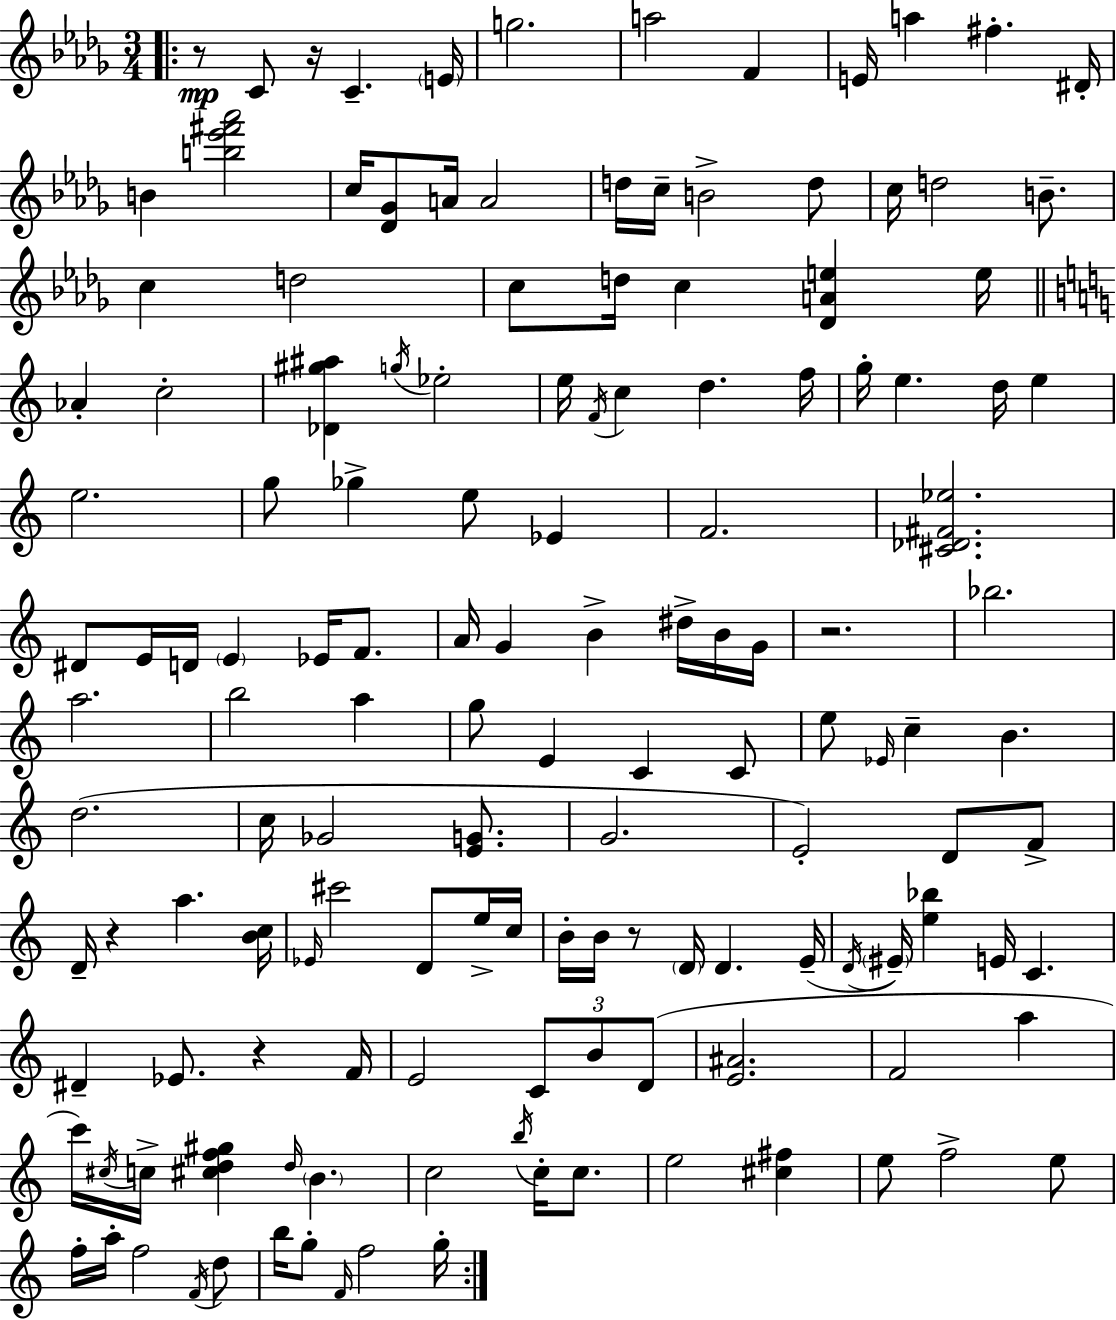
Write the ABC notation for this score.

X:1
T:
M:3/4
L:1/8
K:Bbm
|: !mp!z C z/2 !tenuto!C3 =E/2 | =g6 | =a4 F2 | =E/2 =a2 .^f3 .^D/2 |
=B2 [=be'^f'a']4 | c/2 [DG] =A/2 =A4 | =d/2 !tenuto!c/2 !accent!=B4 =d | c/2 =d4 !tenuto!=B3/2 |
c2 =d4 | c =d/2 c2 [_D=A=e]2 =e/2 ||
K:C
._A2 .c4 | [_D^g^a]2 {/=g/2} ._e4 | e/2 {/F/2} c2 d3 f/2 | .g/2 e3 d/2 e2 |
e6 | g !accent!_g2 e _E2 | F6 | [^C_D^F_e]6 |
^D E/2 =D/2 E2 _E/2 F3/2 | A/2 G2 !accent!B2 !accent!^d/2 B/2 G/2 | z6 | _b6 |
a6 | b4 a2 | g E2 C2 C | e {_E/2} !tenuto!c2 B3 |
(d6 | c/2 _G4 [E=G]3/2 | G6 | .E4) D !accent!F |
!tenuto!D/2 z2 a3 [Bc]/2 | {_E/2} ^c'4 D !accent!=e/2 =c/2 | .B/2 B/2 z D/2 D3 (!tenuto!E/2 | {/D/2} !tenuto!^E/2) [=e_b]2 =E/2 C3 |
!tenuto!^D2 _E3/2 z2 F/2 | E4 (3C B (D | [E^A]6 | F4 a2 |
c'/2) {/^c/2} !accent!=c/2 [^cdf^g]2 {d/2} B3 | c4 {/b/2} .c/2 c3/2 | e4 [^c^f]2 | e !accent!f4 e |
.f/2 .a/2 f4 {/F/2} d | b/2 .g {F/2} f4 .g/2 :|